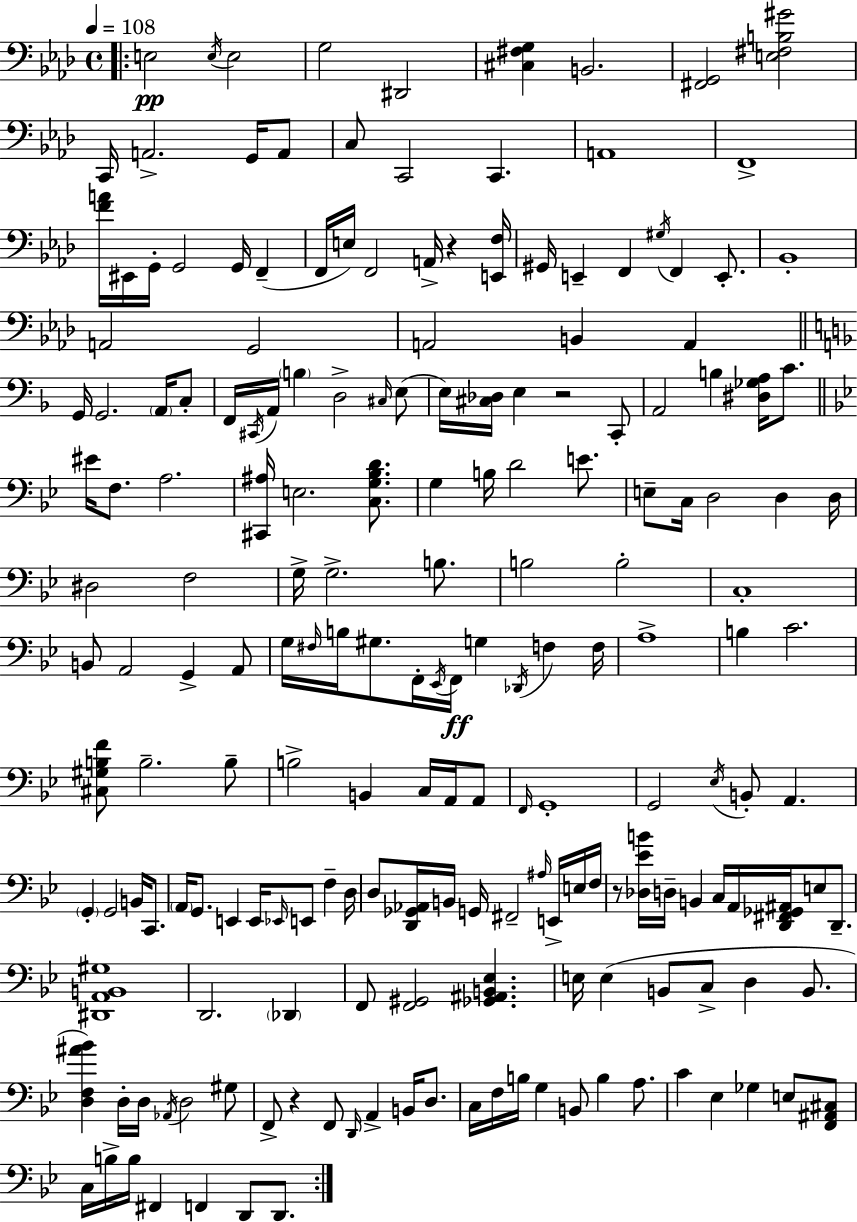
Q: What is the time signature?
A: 4/4